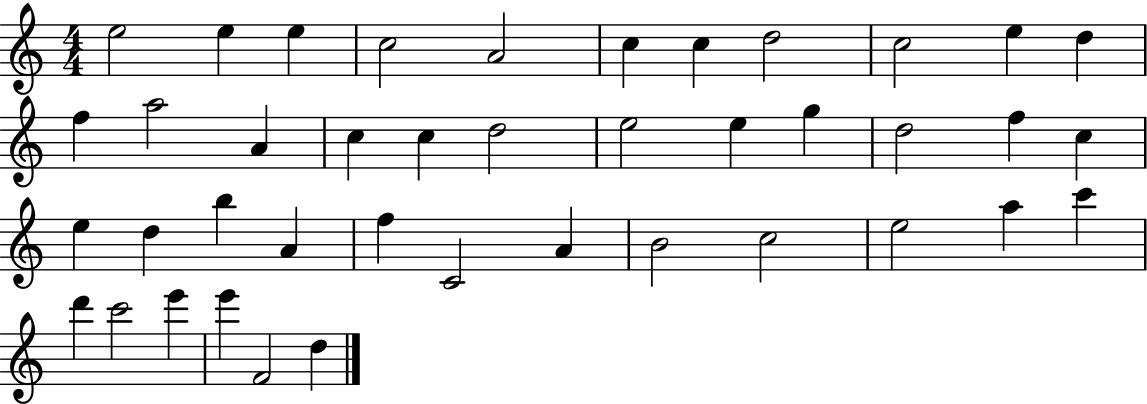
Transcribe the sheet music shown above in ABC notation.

X:1
T:
M:4/4
L:1/8
K:C
e4 e2 e2 | c4 A4 | c2 c2 d4 | c4 e2 d2 |
f2 a4 A2 | c2 c2 d4 | e4 e2 g2 | d4 f2 c2 |
e2 d2 b2 A2 | f2 C4 A2 | B4 c4 | e4 a2 c'2 |
d'2 c'4 e'2 | e'2 F4 d2 |]